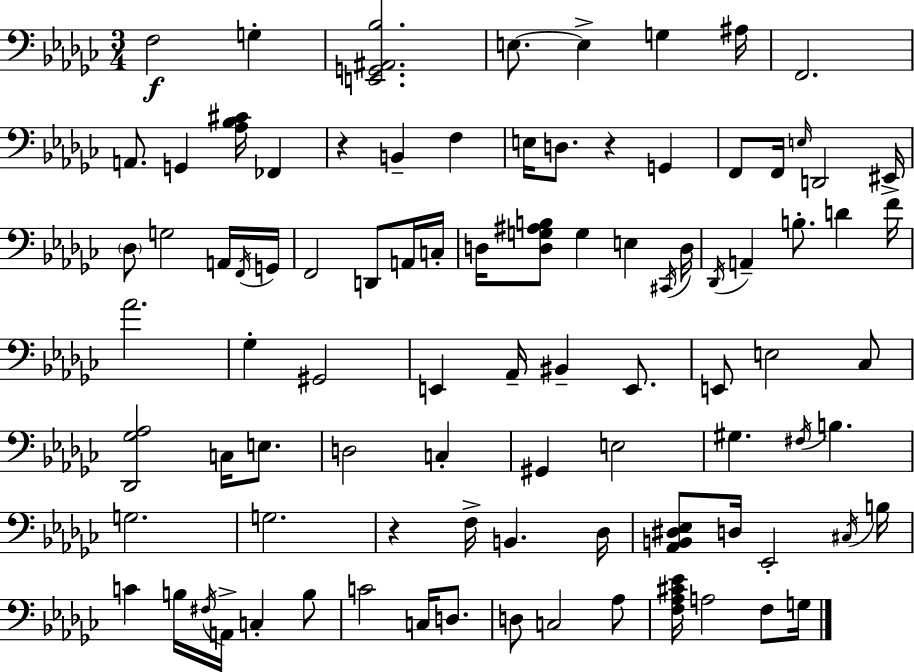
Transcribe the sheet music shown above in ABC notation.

X:1
T:
M:3/4
L:1/8
K:Ebm clef=bass
!f!F,4 .=G,2 | [=E,,=G,,^A,,B,]6 | =E,3/2- !accent!=E,2 =G,2 ^A,/2 | F,,6 |
=A,,3/2 =G,,2 [_A,B,^C]/2 _F,,2 | z2 !tenuto!=B,,2 F,2 | =E,/2 =D,3/2 z2 =G,,2 | F,, F,,/2 {=E,/2} =D,,4 !accent!^E,,/2 |
D, =G,4 =A,,/2 {/F,,/2} =G,,/2 | F,,4 =D,, =A,,/2 .=C,/2 | =D,/2 [=D,=G,^A,=B,] =G,2 =E,2 {/^C,,/2} =D,/2 | {/D,,/2} !tenuto!=A,,2 .=B,3/2 =D2 F/2 |
A6 | .G,2 ^G,,4 | =E,,2 !tenuto!A,,/2 !tenuto!^B,,2 =E,,3/2 | =E,, =E,4 C, |
[D,,G,A,]4 =C,/2 =E,3/2 | =D,4 .=C,2 | ^G,,2 =E,4 | ^G,3 {/^F,/2} =B,3 |
=G,6 | =G,6 | z2 !accent!F,/2 =B,,3 D,/2 | [A,,=B,,^D,E,] =D,/2 .E,,4 {/^C,/2} =B,/2 |
=C2 =B,/2 {/^F,/2} !accent!=A,,/2 .=C,2 =B, | =C4 =C,/2 =D,3/2 | =D, =C,4 A, | [F,A,^CE]/2 =A,4 F, =G,/2 |]